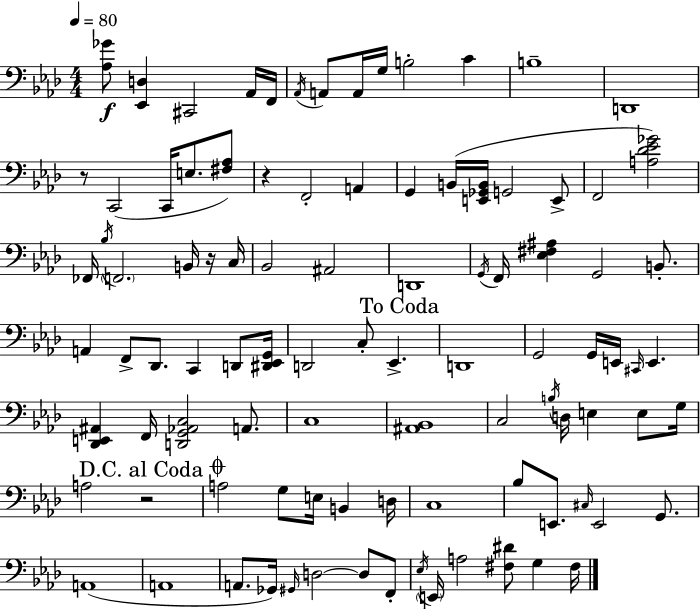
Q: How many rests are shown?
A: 4